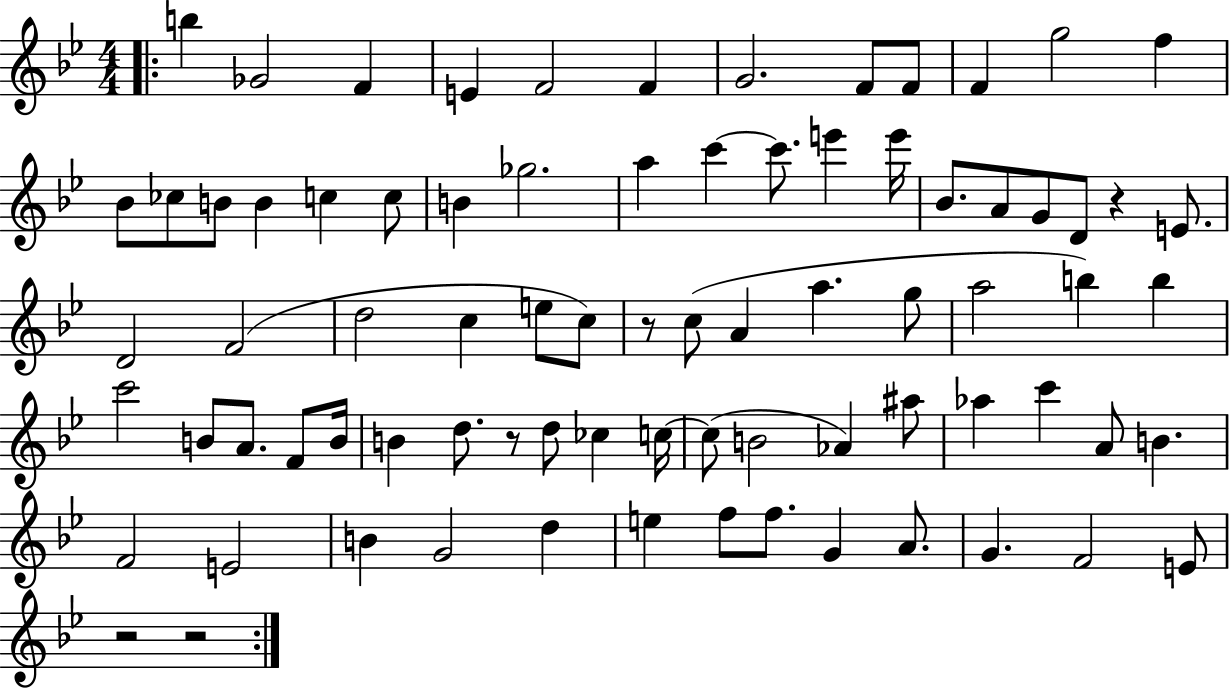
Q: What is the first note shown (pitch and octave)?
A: B5